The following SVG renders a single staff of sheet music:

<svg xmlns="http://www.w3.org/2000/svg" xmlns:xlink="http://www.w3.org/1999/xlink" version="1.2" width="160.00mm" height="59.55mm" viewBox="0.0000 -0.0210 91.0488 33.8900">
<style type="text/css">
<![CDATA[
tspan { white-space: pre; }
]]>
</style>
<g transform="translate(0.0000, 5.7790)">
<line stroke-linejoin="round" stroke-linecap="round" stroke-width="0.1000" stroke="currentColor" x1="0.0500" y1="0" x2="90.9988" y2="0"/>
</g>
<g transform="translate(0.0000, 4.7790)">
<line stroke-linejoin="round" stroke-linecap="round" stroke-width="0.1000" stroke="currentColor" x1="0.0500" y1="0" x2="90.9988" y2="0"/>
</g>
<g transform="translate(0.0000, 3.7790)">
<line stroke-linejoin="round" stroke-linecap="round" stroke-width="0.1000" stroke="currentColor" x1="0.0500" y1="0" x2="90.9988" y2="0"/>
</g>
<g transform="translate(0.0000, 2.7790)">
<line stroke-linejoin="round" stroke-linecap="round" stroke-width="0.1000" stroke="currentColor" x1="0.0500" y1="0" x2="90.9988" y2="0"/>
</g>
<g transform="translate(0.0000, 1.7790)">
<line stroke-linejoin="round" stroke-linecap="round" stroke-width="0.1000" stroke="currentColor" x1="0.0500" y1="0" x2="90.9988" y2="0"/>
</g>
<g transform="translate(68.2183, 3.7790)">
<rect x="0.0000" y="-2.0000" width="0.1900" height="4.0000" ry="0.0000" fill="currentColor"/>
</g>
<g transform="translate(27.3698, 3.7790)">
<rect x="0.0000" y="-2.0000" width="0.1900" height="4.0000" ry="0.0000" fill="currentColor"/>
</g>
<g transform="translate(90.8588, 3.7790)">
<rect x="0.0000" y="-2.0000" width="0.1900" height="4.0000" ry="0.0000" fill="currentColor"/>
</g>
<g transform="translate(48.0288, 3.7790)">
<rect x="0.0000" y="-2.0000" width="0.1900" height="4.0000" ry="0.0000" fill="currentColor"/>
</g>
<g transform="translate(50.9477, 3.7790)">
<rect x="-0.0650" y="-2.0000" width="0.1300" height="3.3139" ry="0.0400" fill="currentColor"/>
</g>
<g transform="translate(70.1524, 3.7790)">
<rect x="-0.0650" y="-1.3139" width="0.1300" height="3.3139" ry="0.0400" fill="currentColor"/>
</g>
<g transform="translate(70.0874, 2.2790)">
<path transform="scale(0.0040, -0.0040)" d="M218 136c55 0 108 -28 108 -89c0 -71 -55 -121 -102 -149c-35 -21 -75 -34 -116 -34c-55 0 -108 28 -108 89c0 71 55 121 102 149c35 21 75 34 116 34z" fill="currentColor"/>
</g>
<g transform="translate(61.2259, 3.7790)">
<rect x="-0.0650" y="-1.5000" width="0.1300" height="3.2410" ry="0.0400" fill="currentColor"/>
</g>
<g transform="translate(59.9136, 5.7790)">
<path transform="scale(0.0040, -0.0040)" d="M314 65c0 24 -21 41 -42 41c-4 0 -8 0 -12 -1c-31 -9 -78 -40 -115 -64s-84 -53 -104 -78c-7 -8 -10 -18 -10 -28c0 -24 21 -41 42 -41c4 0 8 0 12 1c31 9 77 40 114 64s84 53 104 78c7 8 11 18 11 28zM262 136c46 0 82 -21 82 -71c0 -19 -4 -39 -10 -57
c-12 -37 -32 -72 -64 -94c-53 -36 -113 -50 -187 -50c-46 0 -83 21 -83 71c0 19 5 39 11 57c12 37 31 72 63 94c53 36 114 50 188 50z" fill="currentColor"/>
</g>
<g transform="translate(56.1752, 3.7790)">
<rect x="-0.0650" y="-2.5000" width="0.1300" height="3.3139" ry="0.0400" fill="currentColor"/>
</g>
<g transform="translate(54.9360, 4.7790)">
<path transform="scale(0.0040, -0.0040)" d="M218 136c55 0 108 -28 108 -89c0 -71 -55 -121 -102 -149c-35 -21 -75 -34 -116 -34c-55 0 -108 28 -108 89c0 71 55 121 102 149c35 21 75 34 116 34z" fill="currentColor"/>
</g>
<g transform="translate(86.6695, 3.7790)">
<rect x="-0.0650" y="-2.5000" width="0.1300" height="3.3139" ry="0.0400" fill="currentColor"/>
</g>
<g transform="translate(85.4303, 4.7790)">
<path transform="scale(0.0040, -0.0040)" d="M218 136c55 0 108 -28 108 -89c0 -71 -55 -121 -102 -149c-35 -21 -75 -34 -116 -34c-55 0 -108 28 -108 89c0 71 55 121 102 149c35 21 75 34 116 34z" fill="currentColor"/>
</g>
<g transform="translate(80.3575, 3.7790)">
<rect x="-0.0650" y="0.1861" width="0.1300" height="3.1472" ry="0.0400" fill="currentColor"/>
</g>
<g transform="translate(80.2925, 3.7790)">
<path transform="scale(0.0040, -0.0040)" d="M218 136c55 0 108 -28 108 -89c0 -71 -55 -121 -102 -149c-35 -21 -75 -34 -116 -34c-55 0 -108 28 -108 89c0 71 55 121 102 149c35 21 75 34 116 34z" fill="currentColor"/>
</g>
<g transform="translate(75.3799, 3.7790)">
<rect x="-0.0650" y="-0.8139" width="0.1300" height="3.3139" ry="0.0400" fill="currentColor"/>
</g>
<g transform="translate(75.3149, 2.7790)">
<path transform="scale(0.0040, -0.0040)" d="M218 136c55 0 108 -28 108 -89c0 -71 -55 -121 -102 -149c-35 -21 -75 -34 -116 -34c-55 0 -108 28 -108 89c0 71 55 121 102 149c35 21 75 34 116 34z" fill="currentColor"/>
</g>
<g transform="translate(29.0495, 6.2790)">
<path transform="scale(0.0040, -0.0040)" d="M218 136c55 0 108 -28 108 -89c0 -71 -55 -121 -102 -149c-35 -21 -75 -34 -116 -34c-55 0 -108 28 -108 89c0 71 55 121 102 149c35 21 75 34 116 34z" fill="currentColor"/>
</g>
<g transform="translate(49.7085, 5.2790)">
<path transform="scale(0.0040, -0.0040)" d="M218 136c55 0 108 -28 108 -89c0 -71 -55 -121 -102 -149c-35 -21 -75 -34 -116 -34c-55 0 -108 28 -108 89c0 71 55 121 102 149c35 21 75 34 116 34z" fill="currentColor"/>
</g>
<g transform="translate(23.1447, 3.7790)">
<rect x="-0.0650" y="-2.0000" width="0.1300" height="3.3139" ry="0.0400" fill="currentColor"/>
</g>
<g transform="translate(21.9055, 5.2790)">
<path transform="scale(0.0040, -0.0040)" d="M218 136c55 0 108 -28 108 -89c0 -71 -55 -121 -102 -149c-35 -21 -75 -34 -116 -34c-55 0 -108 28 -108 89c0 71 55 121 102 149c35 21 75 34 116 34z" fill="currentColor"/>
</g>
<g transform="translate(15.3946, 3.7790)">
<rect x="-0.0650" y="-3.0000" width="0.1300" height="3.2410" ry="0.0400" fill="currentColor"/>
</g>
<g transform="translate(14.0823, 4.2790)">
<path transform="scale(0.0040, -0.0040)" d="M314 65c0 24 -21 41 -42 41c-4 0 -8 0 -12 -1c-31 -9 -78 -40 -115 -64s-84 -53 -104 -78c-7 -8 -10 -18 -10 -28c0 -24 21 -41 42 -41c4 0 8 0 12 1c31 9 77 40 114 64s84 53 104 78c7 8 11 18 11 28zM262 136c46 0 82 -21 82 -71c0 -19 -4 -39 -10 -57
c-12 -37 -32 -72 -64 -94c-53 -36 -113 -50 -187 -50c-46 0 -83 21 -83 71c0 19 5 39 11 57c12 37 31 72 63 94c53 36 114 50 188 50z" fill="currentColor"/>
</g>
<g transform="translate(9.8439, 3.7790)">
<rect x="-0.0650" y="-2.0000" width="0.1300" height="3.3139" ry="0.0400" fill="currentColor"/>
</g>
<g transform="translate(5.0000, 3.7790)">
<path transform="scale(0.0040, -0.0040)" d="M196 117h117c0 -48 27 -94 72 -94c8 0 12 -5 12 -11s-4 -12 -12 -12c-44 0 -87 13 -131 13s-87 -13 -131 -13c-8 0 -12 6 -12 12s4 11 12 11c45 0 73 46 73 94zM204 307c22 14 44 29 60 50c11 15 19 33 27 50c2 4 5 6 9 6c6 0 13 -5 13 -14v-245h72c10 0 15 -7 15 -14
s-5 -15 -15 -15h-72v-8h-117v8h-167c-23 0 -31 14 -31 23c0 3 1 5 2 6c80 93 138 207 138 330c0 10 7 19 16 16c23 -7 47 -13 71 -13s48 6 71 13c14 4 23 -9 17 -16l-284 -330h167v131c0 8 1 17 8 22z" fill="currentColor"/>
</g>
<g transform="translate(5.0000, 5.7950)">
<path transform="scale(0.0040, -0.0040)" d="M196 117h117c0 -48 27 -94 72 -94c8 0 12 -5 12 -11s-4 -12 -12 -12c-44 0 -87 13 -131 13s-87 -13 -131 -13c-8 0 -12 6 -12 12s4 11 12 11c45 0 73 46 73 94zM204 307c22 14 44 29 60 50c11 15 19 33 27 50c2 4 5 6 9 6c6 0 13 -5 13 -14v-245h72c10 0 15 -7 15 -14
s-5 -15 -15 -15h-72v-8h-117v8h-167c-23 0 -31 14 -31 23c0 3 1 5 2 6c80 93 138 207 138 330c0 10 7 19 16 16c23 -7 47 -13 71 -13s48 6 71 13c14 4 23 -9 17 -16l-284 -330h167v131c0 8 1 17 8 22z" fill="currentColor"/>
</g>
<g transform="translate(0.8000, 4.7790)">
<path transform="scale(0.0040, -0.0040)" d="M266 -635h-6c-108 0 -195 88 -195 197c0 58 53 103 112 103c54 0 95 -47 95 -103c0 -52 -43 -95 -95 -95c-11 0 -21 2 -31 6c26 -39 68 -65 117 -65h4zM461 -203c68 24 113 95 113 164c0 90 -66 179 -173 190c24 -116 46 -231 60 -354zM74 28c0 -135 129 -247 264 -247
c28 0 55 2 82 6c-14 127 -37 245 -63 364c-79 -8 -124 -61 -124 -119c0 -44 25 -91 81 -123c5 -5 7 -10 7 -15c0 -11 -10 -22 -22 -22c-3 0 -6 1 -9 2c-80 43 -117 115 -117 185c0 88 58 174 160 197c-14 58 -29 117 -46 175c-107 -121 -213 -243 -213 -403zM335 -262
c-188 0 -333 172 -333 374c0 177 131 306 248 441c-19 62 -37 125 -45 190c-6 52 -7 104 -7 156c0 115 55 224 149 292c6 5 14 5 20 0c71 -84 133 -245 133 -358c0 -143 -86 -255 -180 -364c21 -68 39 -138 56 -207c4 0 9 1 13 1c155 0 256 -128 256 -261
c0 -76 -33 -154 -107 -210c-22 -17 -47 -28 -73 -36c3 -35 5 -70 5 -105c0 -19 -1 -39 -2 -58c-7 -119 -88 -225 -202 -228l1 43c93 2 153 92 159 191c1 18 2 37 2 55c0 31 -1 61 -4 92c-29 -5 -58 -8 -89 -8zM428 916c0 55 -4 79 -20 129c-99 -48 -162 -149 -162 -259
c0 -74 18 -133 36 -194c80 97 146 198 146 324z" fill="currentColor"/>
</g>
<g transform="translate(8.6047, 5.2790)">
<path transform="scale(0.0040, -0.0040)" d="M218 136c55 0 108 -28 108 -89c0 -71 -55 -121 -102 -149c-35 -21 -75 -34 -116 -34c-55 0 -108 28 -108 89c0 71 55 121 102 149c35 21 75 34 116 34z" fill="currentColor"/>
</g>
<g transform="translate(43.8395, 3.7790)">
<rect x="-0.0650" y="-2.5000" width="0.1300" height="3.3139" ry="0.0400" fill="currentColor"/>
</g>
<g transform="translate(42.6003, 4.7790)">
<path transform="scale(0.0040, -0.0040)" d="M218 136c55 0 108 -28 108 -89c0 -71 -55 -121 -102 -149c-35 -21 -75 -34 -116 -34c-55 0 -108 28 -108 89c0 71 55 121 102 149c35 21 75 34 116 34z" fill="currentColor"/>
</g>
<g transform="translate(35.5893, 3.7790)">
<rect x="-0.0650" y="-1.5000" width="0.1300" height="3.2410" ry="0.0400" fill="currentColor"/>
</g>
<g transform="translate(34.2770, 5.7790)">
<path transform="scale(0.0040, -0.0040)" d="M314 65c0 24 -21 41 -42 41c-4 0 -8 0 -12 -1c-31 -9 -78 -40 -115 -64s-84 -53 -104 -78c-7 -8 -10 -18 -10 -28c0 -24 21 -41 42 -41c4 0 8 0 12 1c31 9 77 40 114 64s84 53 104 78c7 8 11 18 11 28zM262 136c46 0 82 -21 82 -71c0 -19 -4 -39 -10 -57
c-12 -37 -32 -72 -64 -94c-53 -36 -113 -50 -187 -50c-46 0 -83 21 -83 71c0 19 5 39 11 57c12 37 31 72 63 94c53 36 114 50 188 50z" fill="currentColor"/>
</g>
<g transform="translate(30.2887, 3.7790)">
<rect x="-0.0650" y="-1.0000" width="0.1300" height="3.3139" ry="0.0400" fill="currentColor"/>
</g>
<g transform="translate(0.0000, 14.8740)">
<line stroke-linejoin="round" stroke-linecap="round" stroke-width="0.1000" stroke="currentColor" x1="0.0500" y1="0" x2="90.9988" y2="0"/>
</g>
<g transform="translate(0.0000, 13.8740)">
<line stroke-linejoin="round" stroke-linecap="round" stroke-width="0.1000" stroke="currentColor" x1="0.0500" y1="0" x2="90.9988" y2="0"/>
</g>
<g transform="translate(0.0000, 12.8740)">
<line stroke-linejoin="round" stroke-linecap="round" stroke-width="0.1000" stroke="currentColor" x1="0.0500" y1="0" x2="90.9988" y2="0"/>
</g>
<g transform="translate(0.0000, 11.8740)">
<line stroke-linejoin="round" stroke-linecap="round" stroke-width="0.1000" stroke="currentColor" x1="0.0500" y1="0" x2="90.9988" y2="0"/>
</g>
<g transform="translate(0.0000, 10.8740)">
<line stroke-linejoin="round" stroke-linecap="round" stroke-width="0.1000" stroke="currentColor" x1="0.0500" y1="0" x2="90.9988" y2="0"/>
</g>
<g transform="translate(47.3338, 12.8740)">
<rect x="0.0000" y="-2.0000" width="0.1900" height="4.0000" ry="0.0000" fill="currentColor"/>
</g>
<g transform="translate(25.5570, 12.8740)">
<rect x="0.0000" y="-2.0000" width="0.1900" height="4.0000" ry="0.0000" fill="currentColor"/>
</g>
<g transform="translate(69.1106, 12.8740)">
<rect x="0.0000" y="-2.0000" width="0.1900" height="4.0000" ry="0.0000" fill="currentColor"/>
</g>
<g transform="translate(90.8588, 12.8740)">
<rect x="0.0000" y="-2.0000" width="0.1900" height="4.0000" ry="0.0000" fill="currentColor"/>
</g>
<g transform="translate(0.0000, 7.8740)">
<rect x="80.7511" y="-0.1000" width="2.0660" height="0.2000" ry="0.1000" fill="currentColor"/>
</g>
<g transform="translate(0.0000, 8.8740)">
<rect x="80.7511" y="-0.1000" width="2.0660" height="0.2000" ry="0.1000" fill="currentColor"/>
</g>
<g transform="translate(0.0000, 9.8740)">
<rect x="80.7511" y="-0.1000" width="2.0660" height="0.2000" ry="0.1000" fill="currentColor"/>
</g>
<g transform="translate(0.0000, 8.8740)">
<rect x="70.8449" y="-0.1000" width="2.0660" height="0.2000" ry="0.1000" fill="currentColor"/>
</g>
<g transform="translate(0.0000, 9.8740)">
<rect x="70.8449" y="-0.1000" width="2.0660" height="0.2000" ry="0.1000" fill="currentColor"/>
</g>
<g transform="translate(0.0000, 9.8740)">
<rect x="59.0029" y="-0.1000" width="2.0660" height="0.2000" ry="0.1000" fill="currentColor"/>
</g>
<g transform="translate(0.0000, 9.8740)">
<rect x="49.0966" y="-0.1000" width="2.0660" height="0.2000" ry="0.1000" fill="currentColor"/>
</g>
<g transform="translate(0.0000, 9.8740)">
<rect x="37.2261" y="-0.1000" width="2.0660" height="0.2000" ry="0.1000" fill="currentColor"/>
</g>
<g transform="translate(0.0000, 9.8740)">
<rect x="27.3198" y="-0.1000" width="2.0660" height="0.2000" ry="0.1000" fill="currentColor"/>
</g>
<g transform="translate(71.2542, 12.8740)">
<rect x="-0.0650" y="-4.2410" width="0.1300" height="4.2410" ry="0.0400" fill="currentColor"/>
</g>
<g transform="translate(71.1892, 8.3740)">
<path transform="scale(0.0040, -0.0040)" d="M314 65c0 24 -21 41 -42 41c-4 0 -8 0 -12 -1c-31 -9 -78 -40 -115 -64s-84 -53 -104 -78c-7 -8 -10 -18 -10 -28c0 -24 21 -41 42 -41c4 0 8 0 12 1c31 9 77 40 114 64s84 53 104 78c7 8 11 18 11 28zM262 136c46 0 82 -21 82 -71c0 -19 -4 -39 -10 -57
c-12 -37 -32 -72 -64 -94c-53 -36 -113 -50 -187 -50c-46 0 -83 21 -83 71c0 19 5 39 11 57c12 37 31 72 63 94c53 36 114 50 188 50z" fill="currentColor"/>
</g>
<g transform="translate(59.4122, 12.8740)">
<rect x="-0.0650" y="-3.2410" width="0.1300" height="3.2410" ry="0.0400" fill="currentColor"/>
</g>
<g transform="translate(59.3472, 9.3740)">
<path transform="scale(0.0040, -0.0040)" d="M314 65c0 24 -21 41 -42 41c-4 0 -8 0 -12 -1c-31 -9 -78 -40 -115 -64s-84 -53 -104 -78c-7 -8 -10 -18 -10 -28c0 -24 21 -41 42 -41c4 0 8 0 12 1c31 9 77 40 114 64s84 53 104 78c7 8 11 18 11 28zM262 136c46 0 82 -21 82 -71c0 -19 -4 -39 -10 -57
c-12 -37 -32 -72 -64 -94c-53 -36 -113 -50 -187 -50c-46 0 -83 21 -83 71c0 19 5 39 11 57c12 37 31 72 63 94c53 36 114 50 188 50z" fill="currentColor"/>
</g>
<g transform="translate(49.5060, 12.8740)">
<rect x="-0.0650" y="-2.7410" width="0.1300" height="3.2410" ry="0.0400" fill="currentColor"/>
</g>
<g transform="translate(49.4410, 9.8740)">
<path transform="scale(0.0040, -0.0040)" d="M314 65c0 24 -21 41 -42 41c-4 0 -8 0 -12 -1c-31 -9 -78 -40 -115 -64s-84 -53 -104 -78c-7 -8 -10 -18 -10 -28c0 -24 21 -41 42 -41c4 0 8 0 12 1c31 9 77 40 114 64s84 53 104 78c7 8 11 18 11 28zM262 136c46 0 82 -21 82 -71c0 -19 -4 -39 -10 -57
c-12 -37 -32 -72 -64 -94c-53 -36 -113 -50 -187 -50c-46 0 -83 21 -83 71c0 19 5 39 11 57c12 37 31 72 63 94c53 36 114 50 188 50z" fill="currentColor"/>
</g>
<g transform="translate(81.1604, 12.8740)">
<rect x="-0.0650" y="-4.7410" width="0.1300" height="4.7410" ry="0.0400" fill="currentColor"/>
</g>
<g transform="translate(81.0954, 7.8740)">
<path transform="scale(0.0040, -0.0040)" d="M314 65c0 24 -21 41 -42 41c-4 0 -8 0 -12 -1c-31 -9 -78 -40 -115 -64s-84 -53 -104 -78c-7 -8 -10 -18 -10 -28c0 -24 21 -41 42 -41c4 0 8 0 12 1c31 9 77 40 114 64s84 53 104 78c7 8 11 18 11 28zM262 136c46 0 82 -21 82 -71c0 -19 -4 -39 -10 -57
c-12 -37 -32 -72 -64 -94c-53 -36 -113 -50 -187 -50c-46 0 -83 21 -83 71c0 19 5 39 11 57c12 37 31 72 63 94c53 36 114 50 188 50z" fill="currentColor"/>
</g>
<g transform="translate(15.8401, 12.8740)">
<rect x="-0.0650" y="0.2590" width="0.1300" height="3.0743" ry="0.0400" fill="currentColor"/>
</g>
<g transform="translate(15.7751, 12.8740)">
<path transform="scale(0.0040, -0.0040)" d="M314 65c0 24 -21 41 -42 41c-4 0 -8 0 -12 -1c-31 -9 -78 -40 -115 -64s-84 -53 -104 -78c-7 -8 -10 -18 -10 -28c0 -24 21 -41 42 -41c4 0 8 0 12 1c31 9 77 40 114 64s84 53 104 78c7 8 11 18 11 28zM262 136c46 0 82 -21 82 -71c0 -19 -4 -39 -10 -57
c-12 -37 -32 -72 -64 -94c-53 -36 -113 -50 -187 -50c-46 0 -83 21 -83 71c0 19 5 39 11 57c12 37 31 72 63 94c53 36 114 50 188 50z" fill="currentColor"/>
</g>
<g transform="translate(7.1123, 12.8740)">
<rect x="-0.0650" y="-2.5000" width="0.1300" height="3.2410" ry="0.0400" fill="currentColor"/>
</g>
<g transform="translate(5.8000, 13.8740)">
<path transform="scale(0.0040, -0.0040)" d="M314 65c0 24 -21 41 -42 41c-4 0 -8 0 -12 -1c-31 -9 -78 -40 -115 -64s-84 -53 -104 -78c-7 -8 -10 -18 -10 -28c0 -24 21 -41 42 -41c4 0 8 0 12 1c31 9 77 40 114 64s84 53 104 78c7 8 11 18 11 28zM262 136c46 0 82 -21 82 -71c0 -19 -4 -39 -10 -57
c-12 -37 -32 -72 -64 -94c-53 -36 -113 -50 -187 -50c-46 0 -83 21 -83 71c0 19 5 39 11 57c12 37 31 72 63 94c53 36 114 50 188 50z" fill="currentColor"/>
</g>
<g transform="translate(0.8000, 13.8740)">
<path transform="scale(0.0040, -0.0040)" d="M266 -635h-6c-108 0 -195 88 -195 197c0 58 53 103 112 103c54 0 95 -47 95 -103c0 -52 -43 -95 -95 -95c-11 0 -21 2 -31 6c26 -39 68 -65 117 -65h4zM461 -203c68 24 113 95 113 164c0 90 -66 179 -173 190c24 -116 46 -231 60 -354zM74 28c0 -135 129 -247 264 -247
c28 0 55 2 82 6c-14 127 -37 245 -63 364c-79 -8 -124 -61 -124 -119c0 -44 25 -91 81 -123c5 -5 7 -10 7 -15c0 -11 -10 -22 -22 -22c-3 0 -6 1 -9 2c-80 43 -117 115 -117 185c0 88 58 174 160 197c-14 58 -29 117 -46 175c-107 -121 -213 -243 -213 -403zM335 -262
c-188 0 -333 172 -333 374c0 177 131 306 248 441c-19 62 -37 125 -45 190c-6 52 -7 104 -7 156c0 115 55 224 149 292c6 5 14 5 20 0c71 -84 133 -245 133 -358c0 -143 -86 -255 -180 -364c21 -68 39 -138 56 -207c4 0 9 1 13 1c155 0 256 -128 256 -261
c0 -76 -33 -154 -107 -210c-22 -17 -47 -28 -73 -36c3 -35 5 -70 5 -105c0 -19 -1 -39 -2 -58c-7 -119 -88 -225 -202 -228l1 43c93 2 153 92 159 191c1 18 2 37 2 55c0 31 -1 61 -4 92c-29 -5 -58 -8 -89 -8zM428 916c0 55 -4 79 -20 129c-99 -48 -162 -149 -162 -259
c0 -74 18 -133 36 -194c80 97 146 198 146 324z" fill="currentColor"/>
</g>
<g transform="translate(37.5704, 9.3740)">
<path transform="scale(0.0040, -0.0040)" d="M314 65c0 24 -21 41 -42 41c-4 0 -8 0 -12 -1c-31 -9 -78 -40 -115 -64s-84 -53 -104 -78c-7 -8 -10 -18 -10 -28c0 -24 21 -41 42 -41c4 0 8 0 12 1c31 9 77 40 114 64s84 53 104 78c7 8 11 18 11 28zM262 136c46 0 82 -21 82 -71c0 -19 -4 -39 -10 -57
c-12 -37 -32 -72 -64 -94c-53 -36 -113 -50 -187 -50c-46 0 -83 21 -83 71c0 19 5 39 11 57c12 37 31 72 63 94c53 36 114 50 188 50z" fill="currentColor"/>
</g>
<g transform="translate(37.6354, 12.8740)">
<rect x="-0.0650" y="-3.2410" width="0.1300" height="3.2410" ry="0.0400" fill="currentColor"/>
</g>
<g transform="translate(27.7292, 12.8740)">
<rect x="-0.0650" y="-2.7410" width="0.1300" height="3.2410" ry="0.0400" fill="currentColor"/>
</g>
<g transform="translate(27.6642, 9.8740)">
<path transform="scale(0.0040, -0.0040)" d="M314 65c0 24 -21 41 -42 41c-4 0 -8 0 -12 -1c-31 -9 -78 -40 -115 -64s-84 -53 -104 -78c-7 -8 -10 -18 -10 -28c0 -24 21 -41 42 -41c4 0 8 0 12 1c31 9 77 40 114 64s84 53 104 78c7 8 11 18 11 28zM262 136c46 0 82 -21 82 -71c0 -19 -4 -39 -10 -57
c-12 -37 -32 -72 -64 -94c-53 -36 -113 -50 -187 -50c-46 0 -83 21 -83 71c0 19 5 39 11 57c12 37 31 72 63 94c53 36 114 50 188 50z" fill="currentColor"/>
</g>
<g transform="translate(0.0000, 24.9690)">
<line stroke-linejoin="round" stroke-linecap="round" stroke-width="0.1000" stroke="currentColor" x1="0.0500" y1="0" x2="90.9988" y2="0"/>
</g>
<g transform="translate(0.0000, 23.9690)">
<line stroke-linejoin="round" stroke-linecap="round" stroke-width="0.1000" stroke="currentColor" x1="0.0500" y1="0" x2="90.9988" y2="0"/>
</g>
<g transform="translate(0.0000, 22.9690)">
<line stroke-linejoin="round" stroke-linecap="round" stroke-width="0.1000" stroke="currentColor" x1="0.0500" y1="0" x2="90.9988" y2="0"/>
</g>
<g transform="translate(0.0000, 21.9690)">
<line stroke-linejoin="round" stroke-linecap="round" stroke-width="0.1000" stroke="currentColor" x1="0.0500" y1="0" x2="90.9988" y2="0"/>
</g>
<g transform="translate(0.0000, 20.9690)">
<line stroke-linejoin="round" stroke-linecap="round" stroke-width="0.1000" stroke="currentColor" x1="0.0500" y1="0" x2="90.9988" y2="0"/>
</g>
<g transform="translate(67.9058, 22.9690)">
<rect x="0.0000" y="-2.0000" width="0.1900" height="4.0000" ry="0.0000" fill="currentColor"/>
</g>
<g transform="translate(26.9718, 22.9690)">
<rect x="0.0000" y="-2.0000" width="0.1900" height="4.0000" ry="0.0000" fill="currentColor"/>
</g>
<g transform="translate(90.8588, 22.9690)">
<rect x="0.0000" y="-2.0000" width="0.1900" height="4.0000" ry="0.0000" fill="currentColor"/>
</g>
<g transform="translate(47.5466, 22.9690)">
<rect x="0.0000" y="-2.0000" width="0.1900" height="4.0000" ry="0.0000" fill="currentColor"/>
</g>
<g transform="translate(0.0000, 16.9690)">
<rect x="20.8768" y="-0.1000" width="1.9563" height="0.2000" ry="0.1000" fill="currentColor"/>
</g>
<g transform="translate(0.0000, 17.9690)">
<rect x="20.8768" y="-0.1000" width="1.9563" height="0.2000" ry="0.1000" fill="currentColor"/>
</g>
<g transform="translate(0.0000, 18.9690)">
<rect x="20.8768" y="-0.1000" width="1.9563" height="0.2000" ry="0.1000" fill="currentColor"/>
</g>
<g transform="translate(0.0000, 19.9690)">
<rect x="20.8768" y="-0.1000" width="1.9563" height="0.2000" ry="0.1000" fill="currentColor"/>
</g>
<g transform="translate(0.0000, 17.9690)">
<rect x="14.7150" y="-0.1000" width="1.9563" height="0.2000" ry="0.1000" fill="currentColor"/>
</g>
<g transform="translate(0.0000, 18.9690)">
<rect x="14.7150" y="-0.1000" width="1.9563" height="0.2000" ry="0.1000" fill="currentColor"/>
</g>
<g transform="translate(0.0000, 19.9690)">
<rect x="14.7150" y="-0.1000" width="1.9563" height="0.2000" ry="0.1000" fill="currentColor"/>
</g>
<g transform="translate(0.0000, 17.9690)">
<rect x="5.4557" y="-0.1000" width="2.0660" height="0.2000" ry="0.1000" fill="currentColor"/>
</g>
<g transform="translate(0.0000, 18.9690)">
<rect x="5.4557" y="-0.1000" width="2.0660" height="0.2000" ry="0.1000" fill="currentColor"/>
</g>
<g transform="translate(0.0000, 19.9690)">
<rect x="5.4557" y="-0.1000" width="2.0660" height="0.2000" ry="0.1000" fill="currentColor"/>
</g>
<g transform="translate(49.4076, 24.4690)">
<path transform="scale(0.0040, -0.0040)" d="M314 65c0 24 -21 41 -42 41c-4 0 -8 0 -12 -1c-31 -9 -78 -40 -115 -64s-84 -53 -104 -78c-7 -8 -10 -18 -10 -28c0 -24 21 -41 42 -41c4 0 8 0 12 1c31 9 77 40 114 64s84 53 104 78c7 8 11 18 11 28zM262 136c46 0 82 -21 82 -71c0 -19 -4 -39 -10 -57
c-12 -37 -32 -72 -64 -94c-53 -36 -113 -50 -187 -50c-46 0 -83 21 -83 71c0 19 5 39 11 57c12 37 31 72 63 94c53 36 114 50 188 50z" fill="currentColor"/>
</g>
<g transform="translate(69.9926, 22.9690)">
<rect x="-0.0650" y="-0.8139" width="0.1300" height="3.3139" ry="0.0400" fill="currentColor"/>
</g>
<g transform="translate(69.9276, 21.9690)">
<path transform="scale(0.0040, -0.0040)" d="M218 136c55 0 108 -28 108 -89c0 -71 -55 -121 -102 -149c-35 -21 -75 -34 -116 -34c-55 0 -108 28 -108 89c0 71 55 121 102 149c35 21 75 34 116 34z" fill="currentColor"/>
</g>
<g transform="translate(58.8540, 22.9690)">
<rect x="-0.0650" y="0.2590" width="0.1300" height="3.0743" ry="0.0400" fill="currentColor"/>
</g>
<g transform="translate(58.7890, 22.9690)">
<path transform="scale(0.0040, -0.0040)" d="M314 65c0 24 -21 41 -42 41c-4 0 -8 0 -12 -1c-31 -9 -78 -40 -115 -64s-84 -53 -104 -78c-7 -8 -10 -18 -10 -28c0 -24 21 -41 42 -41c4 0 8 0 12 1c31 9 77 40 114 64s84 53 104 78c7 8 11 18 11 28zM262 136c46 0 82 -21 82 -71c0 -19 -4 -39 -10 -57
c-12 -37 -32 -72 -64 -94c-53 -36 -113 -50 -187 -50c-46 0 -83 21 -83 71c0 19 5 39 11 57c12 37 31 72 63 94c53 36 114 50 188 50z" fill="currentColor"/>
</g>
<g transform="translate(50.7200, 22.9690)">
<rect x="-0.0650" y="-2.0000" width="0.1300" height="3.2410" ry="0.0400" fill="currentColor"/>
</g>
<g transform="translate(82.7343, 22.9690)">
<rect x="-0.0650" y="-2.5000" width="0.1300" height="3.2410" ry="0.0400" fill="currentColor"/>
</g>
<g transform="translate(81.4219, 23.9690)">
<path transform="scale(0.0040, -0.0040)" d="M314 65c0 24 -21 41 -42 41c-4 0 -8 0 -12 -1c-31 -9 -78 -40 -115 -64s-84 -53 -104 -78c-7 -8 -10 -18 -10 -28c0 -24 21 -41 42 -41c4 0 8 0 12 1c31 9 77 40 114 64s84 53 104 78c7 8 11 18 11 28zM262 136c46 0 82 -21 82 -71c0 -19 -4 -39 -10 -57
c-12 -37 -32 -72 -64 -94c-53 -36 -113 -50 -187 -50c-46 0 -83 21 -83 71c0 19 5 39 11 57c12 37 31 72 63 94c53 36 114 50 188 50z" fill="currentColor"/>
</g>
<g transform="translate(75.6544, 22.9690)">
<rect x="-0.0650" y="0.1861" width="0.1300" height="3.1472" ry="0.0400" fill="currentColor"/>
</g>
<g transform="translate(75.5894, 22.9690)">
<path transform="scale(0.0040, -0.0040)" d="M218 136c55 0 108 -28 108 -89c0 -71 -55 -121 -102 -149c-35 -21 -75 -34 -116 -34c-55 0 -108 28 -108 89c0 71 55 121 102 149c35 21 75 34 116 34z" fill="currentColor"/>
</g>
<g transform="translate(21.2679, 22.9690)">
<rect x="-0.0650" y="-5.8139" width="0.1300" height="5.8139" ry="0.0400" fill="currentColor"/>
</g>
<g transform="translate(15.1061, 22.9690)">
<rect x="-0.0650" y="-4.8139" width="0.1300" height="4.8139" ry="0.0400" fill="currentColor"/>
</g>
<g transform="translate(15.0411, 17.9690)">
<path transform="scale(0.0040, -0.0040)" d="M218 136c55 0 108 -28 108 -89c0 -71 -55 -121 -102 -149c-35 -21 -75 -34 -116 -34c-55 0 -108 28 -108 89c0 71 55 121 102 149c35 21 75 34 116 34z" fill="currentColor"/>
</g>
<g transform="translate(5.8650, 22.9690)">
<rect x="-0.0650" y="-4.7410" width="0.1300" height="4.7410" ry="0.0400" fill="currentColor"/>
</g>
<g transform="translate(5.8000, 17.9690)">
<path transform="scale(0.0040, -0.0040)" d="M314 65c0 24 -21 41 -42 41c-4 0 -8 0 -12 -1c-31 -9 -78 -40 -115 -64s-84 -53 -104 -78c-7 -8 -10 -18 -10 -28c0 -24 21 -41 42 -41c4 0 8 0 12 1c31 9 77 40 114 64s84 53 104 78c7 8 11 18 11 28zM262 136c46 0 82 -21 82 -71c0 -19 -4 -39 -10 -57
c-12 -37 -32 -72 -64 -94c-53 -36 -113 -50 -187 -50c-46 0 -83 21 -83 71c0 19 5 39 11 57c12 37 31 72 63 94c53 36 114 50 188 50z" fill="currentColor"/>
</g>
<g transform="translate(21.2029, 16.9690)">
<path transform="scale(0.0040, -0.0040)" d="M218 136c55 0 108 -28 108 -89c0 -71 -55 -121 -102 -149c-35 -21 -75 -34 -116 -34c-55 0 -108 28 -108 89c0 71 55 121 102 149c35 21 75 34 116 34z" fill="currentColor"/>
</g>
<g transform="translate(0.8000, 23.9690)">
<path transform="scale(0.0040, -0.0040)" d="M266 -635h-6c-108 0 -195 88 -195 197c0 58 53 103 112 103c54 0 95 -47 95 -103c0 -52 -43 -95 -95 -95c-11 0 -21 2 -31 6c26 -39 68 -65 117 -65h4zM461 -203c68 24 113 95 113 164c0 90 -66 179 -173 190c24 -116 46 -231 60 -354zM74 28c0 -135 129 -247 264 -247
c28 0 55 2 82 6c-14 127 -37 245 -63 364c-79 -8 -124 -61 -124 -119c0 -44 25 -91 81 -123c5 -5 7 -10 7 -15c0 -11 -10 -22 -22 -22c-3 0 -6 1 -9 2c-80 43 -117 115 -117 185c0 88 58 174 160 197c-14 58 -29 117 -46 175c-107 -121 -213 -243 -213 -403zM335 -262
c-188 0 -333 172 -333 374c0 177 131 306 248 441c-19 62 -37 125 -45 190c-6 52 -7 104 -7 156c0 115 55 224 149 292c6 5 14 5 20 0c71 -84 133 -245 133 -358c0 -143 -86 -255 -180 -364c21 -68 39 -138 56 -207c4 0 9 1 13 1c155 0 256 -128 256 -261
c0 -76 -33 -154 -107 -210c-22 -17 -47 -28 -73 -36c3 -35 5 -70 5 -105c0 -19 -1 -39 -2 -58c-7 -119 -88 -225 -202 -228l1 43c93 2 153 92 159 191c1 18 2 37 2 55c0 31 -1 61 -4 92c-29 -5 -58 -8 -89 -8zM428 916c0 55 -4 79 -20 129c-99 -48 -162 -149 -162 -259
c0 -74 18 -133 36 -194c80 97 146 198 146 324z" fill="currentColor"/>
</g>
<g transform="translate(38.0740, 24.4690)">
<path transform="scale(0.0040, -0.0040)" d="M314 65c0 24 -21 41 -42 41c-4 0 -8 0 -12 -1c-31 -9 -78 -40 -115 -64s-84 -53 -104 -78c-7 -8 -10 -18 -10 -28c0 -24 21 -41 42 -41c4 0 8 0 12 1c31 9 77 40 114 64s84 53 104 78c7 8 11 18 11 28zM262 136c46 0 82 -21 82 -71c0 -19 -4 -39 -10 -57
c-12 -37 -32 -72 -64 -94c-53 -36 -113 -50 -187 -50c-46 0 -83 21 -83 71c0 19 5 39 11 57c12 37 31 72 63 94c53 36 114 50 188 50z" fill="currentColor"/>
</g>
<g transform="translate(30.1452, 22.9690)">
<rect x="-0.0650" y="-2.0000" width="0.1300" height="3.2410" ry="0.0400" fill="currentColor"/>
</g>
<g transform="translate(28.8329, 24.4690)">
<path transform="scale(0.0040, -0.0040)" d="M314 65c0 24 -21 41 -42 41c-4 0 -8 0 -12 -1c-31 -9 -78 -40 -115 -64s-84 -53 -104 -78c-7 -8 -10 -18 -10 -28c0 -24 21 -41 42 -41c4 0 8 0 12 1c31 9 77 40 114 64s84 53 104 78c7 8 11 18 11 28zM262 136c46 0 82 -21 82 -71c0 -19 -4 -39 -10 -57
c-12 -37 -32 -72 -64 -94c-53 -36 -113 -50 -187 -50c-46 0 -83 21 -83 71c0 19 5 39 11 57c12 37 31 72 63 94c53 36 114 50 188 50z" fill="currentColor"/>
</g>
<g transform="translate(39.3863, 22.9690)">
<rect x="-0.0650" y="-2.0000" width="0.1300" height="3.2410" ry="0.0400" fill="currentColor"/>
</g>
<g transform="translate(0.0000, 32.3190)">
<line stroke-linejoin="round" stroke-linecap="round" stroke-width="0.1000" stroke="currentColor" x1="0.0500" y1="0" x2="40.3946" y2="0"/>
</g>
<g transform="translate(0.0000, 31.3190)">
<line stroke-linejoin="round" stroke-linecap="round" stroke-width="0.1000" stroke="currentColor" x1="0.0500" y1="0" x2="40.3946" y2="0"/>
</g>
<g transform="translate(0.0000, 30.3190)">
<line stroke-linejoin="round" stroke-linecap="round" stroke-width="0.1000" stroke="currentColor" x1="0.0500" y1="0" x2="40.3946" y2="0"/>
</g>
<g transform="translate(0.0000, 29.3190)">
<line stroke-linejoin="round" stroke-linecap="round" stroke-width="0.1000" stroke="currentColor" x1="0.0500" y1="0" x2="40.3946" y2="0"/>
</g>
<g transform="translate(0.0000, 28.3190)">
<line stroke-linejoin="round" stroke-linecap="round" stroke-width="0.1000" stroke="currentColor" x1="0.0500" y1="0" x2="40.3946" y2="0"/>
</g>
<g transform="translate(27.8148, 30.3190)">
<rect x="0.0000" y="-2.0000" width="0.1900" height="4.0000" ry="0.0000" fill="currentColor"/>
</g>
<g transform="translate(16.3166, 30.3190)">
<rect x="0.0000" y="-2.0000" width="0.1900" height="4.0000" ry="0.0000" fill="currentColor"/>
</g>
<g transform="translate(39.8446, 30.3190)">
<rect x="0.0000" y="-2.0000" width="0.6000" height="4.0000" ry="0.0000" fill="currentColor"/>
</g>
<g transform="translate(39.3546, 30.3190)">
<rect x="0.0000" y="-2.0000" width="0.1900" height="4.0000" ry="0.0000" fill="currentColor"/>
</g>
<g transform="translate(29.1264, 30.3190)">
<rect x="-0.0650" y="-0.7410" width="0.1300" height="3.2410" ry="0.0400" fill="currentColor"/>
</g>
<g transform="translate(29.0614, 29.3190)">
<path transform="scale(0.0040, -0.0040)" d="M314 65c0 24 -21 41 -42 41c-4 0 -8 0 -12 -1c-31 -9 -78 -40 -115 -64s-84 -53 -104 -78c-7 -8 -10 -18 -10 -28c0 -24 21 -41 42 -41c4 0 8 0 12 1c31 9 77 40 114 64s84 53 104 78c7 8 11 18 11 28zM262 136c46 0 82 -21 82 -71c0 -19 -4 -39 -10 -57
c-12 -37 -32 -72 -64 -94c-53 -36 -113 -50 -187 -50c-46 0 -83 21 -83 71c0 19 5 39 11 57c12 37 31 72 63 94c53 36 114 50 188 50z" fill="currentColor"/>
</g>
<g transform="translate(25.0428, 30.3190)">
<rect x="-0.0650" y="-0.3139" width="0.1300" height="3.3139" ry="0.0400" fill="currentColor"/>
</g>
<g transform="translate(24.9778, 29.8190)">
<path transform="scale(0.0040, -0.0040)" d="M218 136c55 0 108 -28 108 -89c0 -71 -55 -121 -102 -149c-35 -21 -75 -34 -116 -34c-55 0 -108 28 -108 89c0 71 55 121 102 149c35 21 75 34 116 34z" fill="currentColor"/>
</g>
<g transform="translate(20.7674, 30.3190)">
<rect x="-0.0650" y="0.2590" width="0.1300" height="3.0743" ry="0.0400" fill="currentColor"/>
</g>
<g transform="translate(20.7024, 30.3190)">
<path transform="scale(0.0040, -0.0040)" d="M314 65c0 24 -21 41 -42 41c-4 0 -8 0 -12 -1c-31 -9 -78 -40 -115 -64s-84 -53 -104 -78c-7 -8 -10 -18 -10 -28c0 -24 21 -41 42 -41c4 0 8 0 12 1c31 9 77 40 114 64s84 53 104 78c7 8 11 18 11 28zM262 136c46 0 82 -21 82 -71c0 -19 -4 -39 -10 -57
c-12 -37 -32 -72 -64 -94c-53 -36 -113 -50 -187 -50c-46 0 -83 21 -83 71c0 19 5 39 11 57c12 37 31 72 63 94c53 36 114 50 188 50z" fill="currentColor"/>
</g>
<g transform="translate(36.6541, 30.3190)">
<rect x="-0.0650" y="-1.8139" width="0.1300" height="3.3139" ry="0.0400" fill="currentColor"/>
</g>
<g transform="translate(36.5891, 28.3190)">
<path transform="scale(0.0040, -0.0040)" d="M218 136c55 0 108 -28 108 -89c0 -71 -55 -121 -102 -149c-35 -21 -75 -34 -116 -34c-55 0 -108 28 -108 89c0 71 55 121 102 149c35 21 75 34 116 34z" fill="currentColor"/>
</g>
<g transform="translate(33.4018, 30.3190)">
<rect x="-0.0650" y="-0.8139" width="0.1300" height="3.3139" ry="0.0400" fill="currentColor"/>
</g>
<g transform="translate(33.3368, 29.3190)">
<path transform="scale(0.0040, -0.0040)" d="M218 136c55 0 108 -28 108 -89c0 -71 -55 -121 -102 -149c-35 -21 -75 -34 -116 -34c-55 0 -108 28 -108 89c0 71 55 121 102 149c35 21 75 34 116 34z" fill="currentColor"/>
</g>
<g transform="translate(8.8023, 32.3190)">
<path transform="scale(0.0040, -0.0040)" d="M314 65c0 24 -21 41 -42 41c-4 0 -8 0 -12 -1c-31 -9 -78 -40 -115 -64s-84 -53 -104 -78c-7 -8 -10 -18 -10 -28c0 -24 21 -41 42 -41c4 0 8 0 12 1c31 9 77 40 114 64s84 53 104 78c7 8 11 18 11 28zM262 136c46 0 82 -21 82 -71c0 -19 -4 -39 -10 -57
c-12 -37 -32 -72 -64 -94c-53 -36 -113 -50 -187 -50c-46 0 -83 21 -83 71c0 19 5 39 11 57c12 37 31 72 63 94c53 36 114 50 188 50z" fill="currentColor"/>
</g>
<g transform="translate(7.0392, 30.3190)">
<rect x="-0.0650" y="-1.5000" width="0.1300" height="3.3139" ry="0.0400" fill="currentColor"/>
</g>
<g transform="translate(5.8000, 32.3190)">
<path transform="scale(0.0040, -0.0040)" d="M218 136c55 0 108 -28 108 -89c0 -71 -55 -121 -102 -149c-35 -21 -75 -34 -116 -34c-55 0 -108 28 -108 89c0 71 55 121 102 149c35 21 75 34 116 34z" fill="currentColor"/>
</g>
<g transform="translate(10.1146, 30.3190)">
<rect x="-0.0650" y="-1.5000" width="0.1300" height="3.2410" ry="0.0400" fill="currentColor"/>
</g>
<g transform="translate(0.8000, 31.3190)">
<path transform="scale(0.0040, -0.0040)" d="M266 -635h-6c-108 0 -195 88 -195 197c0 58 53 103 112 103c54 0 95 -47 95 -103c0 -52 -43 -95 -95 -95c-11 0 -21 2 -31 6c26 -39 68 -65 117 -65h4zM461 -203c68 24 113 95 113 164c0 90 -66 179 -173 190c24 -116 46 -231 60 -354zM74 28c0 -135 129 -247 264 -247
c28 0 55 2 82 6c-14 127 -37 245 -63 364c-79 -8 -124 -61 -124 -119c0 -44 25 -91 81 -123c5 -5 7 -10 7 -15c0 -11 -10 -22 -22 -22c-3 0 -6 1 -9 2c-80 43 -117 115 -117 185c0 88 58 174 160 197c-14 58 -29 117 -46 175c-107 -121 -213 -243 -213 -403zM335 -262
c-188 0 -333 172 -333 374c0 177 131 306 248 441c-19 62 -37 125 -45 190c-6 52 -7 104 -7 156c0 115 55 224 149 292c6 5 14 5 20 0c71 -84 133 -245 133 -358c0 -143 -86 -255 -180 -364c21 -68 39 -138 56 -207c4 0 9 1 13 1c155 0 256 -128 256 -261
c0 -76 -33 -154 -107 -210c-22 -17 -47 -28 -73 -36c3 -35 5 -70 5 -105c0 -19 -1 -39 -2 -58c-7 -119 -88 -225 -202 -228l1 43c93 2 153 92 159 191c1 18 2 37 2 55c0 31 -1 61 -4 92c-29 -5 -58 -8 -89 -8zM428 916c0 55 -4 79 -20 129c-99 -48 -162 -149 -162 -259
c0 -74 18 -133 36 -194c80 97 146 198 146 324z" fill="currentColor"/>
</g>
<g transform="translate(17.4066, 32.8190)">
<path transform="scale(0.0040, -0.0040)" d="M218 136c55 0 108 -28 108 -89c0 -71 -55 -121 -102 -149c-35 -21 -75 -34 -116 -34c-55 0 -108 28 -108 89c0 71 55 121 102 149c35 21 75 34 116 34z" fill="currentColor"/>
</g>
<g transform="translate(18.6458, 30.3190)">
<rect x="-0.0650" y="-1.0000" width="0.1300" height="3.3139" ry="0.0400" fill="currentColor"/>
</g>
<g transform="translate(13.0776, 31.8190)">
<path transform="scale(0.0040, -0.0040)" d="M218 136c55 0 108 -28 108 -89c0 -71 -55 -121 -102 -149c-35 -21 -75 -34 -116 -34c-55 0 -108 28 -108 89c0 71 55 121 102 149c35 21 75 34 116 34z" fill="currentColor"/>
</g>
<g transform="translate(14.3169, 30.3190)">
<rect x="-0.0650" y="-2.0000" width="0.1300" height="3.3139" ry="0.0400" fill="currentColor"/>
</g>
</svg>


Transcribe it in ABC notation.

X:1
T:
M:4/4
L:1/8
K:C
F2 A4 F2 | D2 E4 G2 | F2 G2 E4 | e2 d2 B2 G2 |
G4 B4 | a4 b4 | a4 b4 | d'4 e'4 |
e'4 e'2 g'2 | F4 F4 | F4 B4 | d2 B2 G4 |
E2 E4 F2 | D2 B4 c2 | d4 d2 f2 |]